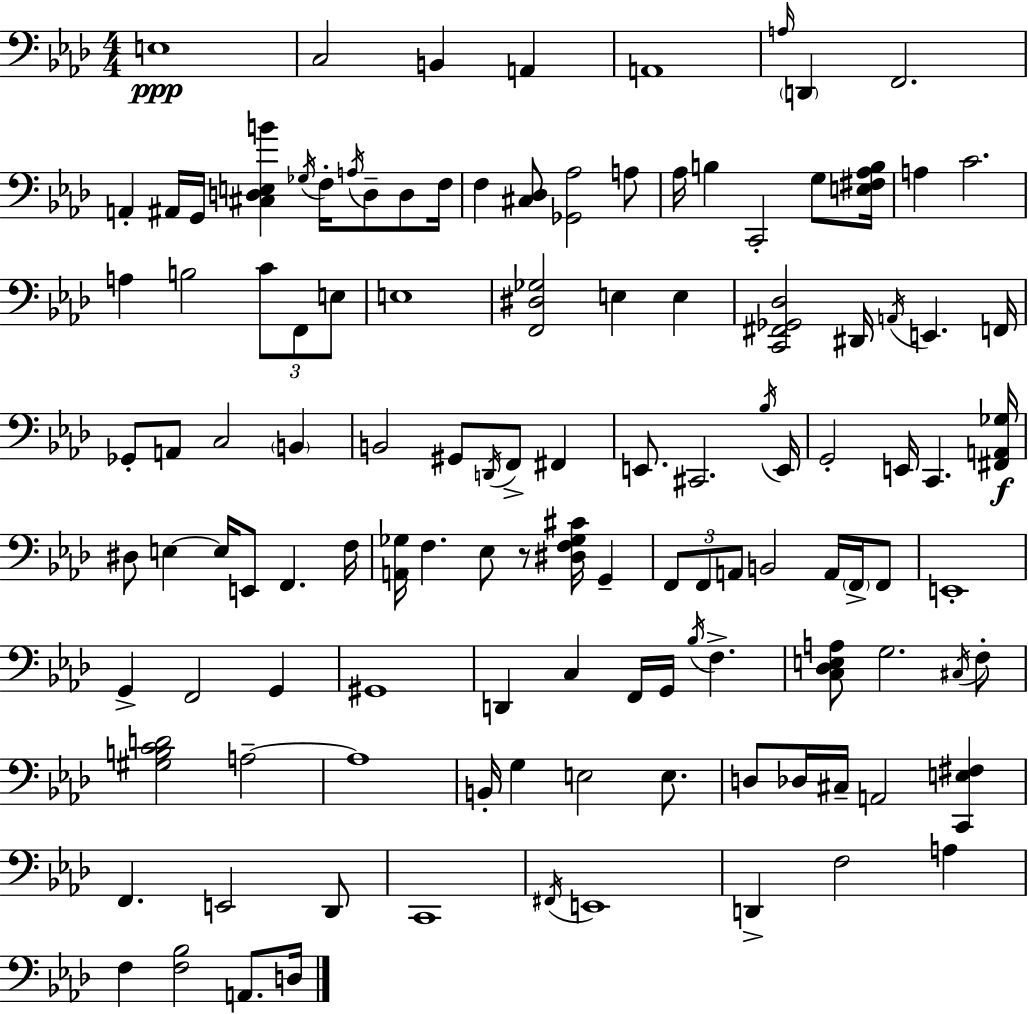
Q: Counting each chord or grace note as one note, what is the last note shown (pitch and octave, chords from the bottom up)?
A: D3